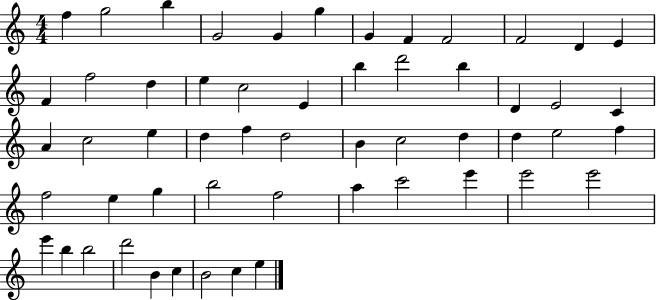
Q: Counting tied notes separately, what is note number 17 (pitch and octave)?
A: C5